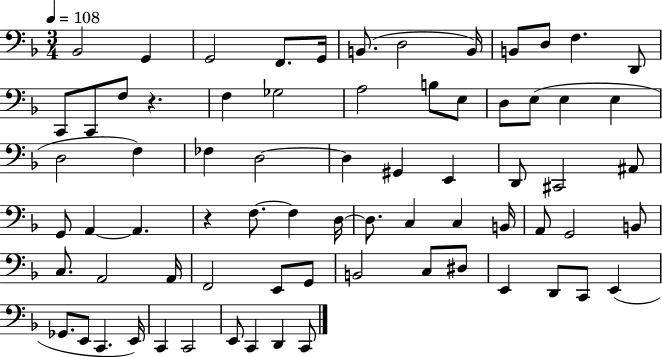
X:1
T:
M:3/4
L:1/8
Q:1/4=108
K:F clef=bass
B,,4 G,,2 | G,,4 F,,3/2 G,,/2 | (=B,,3/2 D,4 =B,,/2) | =B,, D, F,3 D,, |
C,, C,, F, z3 | F,2 _G,4 | A,4 =B, E, | D, (E, E,2 E,2 |
D,4 F,2) | _F,2 D,4- | D,2 ^G,,2 E,,2 | D,, ^C,,4 ^A,, |
G,, A,,2- A,,3 | z2 F,3/2- F,2 D,/2- | D,3/2 C,2 C,2 =B,,/2 | A,, G,,4 =B,, |
C,3/2 A,,4 A,,/2 | F,,4 E,, G,, | =B,,4 C, ^D, | E,,2 D,, C,, (E,,2 |
_G,,3/2 E,, C,,3 E,,/2) | C,,2 C,,4 | E,, C,,2 D,,2 C,, |]